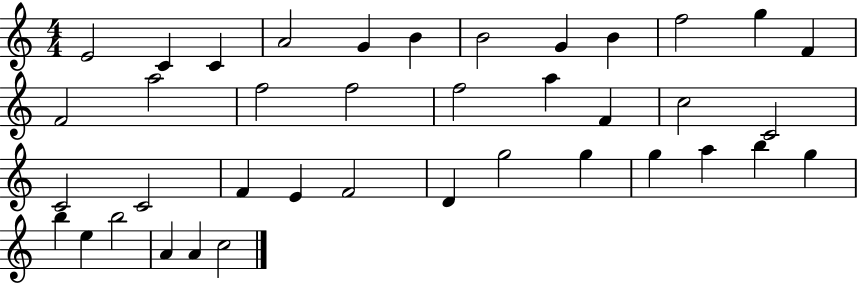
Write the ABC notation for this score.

X:1
T:
M:4/4
L:1/8
K:C
E4 C2 C2 | A4 G2 B2 | B4 G2 B2 | f4 g2 F2 |
F4 a4 | f4 f4 | f4 a2 F2 | c4 C4 |
C4 C4 | F2 E2 F4 | D2 g4 g2 | g2 a2 b2 g2 |
b2 e2 b4 | A2 A2 c4 |]